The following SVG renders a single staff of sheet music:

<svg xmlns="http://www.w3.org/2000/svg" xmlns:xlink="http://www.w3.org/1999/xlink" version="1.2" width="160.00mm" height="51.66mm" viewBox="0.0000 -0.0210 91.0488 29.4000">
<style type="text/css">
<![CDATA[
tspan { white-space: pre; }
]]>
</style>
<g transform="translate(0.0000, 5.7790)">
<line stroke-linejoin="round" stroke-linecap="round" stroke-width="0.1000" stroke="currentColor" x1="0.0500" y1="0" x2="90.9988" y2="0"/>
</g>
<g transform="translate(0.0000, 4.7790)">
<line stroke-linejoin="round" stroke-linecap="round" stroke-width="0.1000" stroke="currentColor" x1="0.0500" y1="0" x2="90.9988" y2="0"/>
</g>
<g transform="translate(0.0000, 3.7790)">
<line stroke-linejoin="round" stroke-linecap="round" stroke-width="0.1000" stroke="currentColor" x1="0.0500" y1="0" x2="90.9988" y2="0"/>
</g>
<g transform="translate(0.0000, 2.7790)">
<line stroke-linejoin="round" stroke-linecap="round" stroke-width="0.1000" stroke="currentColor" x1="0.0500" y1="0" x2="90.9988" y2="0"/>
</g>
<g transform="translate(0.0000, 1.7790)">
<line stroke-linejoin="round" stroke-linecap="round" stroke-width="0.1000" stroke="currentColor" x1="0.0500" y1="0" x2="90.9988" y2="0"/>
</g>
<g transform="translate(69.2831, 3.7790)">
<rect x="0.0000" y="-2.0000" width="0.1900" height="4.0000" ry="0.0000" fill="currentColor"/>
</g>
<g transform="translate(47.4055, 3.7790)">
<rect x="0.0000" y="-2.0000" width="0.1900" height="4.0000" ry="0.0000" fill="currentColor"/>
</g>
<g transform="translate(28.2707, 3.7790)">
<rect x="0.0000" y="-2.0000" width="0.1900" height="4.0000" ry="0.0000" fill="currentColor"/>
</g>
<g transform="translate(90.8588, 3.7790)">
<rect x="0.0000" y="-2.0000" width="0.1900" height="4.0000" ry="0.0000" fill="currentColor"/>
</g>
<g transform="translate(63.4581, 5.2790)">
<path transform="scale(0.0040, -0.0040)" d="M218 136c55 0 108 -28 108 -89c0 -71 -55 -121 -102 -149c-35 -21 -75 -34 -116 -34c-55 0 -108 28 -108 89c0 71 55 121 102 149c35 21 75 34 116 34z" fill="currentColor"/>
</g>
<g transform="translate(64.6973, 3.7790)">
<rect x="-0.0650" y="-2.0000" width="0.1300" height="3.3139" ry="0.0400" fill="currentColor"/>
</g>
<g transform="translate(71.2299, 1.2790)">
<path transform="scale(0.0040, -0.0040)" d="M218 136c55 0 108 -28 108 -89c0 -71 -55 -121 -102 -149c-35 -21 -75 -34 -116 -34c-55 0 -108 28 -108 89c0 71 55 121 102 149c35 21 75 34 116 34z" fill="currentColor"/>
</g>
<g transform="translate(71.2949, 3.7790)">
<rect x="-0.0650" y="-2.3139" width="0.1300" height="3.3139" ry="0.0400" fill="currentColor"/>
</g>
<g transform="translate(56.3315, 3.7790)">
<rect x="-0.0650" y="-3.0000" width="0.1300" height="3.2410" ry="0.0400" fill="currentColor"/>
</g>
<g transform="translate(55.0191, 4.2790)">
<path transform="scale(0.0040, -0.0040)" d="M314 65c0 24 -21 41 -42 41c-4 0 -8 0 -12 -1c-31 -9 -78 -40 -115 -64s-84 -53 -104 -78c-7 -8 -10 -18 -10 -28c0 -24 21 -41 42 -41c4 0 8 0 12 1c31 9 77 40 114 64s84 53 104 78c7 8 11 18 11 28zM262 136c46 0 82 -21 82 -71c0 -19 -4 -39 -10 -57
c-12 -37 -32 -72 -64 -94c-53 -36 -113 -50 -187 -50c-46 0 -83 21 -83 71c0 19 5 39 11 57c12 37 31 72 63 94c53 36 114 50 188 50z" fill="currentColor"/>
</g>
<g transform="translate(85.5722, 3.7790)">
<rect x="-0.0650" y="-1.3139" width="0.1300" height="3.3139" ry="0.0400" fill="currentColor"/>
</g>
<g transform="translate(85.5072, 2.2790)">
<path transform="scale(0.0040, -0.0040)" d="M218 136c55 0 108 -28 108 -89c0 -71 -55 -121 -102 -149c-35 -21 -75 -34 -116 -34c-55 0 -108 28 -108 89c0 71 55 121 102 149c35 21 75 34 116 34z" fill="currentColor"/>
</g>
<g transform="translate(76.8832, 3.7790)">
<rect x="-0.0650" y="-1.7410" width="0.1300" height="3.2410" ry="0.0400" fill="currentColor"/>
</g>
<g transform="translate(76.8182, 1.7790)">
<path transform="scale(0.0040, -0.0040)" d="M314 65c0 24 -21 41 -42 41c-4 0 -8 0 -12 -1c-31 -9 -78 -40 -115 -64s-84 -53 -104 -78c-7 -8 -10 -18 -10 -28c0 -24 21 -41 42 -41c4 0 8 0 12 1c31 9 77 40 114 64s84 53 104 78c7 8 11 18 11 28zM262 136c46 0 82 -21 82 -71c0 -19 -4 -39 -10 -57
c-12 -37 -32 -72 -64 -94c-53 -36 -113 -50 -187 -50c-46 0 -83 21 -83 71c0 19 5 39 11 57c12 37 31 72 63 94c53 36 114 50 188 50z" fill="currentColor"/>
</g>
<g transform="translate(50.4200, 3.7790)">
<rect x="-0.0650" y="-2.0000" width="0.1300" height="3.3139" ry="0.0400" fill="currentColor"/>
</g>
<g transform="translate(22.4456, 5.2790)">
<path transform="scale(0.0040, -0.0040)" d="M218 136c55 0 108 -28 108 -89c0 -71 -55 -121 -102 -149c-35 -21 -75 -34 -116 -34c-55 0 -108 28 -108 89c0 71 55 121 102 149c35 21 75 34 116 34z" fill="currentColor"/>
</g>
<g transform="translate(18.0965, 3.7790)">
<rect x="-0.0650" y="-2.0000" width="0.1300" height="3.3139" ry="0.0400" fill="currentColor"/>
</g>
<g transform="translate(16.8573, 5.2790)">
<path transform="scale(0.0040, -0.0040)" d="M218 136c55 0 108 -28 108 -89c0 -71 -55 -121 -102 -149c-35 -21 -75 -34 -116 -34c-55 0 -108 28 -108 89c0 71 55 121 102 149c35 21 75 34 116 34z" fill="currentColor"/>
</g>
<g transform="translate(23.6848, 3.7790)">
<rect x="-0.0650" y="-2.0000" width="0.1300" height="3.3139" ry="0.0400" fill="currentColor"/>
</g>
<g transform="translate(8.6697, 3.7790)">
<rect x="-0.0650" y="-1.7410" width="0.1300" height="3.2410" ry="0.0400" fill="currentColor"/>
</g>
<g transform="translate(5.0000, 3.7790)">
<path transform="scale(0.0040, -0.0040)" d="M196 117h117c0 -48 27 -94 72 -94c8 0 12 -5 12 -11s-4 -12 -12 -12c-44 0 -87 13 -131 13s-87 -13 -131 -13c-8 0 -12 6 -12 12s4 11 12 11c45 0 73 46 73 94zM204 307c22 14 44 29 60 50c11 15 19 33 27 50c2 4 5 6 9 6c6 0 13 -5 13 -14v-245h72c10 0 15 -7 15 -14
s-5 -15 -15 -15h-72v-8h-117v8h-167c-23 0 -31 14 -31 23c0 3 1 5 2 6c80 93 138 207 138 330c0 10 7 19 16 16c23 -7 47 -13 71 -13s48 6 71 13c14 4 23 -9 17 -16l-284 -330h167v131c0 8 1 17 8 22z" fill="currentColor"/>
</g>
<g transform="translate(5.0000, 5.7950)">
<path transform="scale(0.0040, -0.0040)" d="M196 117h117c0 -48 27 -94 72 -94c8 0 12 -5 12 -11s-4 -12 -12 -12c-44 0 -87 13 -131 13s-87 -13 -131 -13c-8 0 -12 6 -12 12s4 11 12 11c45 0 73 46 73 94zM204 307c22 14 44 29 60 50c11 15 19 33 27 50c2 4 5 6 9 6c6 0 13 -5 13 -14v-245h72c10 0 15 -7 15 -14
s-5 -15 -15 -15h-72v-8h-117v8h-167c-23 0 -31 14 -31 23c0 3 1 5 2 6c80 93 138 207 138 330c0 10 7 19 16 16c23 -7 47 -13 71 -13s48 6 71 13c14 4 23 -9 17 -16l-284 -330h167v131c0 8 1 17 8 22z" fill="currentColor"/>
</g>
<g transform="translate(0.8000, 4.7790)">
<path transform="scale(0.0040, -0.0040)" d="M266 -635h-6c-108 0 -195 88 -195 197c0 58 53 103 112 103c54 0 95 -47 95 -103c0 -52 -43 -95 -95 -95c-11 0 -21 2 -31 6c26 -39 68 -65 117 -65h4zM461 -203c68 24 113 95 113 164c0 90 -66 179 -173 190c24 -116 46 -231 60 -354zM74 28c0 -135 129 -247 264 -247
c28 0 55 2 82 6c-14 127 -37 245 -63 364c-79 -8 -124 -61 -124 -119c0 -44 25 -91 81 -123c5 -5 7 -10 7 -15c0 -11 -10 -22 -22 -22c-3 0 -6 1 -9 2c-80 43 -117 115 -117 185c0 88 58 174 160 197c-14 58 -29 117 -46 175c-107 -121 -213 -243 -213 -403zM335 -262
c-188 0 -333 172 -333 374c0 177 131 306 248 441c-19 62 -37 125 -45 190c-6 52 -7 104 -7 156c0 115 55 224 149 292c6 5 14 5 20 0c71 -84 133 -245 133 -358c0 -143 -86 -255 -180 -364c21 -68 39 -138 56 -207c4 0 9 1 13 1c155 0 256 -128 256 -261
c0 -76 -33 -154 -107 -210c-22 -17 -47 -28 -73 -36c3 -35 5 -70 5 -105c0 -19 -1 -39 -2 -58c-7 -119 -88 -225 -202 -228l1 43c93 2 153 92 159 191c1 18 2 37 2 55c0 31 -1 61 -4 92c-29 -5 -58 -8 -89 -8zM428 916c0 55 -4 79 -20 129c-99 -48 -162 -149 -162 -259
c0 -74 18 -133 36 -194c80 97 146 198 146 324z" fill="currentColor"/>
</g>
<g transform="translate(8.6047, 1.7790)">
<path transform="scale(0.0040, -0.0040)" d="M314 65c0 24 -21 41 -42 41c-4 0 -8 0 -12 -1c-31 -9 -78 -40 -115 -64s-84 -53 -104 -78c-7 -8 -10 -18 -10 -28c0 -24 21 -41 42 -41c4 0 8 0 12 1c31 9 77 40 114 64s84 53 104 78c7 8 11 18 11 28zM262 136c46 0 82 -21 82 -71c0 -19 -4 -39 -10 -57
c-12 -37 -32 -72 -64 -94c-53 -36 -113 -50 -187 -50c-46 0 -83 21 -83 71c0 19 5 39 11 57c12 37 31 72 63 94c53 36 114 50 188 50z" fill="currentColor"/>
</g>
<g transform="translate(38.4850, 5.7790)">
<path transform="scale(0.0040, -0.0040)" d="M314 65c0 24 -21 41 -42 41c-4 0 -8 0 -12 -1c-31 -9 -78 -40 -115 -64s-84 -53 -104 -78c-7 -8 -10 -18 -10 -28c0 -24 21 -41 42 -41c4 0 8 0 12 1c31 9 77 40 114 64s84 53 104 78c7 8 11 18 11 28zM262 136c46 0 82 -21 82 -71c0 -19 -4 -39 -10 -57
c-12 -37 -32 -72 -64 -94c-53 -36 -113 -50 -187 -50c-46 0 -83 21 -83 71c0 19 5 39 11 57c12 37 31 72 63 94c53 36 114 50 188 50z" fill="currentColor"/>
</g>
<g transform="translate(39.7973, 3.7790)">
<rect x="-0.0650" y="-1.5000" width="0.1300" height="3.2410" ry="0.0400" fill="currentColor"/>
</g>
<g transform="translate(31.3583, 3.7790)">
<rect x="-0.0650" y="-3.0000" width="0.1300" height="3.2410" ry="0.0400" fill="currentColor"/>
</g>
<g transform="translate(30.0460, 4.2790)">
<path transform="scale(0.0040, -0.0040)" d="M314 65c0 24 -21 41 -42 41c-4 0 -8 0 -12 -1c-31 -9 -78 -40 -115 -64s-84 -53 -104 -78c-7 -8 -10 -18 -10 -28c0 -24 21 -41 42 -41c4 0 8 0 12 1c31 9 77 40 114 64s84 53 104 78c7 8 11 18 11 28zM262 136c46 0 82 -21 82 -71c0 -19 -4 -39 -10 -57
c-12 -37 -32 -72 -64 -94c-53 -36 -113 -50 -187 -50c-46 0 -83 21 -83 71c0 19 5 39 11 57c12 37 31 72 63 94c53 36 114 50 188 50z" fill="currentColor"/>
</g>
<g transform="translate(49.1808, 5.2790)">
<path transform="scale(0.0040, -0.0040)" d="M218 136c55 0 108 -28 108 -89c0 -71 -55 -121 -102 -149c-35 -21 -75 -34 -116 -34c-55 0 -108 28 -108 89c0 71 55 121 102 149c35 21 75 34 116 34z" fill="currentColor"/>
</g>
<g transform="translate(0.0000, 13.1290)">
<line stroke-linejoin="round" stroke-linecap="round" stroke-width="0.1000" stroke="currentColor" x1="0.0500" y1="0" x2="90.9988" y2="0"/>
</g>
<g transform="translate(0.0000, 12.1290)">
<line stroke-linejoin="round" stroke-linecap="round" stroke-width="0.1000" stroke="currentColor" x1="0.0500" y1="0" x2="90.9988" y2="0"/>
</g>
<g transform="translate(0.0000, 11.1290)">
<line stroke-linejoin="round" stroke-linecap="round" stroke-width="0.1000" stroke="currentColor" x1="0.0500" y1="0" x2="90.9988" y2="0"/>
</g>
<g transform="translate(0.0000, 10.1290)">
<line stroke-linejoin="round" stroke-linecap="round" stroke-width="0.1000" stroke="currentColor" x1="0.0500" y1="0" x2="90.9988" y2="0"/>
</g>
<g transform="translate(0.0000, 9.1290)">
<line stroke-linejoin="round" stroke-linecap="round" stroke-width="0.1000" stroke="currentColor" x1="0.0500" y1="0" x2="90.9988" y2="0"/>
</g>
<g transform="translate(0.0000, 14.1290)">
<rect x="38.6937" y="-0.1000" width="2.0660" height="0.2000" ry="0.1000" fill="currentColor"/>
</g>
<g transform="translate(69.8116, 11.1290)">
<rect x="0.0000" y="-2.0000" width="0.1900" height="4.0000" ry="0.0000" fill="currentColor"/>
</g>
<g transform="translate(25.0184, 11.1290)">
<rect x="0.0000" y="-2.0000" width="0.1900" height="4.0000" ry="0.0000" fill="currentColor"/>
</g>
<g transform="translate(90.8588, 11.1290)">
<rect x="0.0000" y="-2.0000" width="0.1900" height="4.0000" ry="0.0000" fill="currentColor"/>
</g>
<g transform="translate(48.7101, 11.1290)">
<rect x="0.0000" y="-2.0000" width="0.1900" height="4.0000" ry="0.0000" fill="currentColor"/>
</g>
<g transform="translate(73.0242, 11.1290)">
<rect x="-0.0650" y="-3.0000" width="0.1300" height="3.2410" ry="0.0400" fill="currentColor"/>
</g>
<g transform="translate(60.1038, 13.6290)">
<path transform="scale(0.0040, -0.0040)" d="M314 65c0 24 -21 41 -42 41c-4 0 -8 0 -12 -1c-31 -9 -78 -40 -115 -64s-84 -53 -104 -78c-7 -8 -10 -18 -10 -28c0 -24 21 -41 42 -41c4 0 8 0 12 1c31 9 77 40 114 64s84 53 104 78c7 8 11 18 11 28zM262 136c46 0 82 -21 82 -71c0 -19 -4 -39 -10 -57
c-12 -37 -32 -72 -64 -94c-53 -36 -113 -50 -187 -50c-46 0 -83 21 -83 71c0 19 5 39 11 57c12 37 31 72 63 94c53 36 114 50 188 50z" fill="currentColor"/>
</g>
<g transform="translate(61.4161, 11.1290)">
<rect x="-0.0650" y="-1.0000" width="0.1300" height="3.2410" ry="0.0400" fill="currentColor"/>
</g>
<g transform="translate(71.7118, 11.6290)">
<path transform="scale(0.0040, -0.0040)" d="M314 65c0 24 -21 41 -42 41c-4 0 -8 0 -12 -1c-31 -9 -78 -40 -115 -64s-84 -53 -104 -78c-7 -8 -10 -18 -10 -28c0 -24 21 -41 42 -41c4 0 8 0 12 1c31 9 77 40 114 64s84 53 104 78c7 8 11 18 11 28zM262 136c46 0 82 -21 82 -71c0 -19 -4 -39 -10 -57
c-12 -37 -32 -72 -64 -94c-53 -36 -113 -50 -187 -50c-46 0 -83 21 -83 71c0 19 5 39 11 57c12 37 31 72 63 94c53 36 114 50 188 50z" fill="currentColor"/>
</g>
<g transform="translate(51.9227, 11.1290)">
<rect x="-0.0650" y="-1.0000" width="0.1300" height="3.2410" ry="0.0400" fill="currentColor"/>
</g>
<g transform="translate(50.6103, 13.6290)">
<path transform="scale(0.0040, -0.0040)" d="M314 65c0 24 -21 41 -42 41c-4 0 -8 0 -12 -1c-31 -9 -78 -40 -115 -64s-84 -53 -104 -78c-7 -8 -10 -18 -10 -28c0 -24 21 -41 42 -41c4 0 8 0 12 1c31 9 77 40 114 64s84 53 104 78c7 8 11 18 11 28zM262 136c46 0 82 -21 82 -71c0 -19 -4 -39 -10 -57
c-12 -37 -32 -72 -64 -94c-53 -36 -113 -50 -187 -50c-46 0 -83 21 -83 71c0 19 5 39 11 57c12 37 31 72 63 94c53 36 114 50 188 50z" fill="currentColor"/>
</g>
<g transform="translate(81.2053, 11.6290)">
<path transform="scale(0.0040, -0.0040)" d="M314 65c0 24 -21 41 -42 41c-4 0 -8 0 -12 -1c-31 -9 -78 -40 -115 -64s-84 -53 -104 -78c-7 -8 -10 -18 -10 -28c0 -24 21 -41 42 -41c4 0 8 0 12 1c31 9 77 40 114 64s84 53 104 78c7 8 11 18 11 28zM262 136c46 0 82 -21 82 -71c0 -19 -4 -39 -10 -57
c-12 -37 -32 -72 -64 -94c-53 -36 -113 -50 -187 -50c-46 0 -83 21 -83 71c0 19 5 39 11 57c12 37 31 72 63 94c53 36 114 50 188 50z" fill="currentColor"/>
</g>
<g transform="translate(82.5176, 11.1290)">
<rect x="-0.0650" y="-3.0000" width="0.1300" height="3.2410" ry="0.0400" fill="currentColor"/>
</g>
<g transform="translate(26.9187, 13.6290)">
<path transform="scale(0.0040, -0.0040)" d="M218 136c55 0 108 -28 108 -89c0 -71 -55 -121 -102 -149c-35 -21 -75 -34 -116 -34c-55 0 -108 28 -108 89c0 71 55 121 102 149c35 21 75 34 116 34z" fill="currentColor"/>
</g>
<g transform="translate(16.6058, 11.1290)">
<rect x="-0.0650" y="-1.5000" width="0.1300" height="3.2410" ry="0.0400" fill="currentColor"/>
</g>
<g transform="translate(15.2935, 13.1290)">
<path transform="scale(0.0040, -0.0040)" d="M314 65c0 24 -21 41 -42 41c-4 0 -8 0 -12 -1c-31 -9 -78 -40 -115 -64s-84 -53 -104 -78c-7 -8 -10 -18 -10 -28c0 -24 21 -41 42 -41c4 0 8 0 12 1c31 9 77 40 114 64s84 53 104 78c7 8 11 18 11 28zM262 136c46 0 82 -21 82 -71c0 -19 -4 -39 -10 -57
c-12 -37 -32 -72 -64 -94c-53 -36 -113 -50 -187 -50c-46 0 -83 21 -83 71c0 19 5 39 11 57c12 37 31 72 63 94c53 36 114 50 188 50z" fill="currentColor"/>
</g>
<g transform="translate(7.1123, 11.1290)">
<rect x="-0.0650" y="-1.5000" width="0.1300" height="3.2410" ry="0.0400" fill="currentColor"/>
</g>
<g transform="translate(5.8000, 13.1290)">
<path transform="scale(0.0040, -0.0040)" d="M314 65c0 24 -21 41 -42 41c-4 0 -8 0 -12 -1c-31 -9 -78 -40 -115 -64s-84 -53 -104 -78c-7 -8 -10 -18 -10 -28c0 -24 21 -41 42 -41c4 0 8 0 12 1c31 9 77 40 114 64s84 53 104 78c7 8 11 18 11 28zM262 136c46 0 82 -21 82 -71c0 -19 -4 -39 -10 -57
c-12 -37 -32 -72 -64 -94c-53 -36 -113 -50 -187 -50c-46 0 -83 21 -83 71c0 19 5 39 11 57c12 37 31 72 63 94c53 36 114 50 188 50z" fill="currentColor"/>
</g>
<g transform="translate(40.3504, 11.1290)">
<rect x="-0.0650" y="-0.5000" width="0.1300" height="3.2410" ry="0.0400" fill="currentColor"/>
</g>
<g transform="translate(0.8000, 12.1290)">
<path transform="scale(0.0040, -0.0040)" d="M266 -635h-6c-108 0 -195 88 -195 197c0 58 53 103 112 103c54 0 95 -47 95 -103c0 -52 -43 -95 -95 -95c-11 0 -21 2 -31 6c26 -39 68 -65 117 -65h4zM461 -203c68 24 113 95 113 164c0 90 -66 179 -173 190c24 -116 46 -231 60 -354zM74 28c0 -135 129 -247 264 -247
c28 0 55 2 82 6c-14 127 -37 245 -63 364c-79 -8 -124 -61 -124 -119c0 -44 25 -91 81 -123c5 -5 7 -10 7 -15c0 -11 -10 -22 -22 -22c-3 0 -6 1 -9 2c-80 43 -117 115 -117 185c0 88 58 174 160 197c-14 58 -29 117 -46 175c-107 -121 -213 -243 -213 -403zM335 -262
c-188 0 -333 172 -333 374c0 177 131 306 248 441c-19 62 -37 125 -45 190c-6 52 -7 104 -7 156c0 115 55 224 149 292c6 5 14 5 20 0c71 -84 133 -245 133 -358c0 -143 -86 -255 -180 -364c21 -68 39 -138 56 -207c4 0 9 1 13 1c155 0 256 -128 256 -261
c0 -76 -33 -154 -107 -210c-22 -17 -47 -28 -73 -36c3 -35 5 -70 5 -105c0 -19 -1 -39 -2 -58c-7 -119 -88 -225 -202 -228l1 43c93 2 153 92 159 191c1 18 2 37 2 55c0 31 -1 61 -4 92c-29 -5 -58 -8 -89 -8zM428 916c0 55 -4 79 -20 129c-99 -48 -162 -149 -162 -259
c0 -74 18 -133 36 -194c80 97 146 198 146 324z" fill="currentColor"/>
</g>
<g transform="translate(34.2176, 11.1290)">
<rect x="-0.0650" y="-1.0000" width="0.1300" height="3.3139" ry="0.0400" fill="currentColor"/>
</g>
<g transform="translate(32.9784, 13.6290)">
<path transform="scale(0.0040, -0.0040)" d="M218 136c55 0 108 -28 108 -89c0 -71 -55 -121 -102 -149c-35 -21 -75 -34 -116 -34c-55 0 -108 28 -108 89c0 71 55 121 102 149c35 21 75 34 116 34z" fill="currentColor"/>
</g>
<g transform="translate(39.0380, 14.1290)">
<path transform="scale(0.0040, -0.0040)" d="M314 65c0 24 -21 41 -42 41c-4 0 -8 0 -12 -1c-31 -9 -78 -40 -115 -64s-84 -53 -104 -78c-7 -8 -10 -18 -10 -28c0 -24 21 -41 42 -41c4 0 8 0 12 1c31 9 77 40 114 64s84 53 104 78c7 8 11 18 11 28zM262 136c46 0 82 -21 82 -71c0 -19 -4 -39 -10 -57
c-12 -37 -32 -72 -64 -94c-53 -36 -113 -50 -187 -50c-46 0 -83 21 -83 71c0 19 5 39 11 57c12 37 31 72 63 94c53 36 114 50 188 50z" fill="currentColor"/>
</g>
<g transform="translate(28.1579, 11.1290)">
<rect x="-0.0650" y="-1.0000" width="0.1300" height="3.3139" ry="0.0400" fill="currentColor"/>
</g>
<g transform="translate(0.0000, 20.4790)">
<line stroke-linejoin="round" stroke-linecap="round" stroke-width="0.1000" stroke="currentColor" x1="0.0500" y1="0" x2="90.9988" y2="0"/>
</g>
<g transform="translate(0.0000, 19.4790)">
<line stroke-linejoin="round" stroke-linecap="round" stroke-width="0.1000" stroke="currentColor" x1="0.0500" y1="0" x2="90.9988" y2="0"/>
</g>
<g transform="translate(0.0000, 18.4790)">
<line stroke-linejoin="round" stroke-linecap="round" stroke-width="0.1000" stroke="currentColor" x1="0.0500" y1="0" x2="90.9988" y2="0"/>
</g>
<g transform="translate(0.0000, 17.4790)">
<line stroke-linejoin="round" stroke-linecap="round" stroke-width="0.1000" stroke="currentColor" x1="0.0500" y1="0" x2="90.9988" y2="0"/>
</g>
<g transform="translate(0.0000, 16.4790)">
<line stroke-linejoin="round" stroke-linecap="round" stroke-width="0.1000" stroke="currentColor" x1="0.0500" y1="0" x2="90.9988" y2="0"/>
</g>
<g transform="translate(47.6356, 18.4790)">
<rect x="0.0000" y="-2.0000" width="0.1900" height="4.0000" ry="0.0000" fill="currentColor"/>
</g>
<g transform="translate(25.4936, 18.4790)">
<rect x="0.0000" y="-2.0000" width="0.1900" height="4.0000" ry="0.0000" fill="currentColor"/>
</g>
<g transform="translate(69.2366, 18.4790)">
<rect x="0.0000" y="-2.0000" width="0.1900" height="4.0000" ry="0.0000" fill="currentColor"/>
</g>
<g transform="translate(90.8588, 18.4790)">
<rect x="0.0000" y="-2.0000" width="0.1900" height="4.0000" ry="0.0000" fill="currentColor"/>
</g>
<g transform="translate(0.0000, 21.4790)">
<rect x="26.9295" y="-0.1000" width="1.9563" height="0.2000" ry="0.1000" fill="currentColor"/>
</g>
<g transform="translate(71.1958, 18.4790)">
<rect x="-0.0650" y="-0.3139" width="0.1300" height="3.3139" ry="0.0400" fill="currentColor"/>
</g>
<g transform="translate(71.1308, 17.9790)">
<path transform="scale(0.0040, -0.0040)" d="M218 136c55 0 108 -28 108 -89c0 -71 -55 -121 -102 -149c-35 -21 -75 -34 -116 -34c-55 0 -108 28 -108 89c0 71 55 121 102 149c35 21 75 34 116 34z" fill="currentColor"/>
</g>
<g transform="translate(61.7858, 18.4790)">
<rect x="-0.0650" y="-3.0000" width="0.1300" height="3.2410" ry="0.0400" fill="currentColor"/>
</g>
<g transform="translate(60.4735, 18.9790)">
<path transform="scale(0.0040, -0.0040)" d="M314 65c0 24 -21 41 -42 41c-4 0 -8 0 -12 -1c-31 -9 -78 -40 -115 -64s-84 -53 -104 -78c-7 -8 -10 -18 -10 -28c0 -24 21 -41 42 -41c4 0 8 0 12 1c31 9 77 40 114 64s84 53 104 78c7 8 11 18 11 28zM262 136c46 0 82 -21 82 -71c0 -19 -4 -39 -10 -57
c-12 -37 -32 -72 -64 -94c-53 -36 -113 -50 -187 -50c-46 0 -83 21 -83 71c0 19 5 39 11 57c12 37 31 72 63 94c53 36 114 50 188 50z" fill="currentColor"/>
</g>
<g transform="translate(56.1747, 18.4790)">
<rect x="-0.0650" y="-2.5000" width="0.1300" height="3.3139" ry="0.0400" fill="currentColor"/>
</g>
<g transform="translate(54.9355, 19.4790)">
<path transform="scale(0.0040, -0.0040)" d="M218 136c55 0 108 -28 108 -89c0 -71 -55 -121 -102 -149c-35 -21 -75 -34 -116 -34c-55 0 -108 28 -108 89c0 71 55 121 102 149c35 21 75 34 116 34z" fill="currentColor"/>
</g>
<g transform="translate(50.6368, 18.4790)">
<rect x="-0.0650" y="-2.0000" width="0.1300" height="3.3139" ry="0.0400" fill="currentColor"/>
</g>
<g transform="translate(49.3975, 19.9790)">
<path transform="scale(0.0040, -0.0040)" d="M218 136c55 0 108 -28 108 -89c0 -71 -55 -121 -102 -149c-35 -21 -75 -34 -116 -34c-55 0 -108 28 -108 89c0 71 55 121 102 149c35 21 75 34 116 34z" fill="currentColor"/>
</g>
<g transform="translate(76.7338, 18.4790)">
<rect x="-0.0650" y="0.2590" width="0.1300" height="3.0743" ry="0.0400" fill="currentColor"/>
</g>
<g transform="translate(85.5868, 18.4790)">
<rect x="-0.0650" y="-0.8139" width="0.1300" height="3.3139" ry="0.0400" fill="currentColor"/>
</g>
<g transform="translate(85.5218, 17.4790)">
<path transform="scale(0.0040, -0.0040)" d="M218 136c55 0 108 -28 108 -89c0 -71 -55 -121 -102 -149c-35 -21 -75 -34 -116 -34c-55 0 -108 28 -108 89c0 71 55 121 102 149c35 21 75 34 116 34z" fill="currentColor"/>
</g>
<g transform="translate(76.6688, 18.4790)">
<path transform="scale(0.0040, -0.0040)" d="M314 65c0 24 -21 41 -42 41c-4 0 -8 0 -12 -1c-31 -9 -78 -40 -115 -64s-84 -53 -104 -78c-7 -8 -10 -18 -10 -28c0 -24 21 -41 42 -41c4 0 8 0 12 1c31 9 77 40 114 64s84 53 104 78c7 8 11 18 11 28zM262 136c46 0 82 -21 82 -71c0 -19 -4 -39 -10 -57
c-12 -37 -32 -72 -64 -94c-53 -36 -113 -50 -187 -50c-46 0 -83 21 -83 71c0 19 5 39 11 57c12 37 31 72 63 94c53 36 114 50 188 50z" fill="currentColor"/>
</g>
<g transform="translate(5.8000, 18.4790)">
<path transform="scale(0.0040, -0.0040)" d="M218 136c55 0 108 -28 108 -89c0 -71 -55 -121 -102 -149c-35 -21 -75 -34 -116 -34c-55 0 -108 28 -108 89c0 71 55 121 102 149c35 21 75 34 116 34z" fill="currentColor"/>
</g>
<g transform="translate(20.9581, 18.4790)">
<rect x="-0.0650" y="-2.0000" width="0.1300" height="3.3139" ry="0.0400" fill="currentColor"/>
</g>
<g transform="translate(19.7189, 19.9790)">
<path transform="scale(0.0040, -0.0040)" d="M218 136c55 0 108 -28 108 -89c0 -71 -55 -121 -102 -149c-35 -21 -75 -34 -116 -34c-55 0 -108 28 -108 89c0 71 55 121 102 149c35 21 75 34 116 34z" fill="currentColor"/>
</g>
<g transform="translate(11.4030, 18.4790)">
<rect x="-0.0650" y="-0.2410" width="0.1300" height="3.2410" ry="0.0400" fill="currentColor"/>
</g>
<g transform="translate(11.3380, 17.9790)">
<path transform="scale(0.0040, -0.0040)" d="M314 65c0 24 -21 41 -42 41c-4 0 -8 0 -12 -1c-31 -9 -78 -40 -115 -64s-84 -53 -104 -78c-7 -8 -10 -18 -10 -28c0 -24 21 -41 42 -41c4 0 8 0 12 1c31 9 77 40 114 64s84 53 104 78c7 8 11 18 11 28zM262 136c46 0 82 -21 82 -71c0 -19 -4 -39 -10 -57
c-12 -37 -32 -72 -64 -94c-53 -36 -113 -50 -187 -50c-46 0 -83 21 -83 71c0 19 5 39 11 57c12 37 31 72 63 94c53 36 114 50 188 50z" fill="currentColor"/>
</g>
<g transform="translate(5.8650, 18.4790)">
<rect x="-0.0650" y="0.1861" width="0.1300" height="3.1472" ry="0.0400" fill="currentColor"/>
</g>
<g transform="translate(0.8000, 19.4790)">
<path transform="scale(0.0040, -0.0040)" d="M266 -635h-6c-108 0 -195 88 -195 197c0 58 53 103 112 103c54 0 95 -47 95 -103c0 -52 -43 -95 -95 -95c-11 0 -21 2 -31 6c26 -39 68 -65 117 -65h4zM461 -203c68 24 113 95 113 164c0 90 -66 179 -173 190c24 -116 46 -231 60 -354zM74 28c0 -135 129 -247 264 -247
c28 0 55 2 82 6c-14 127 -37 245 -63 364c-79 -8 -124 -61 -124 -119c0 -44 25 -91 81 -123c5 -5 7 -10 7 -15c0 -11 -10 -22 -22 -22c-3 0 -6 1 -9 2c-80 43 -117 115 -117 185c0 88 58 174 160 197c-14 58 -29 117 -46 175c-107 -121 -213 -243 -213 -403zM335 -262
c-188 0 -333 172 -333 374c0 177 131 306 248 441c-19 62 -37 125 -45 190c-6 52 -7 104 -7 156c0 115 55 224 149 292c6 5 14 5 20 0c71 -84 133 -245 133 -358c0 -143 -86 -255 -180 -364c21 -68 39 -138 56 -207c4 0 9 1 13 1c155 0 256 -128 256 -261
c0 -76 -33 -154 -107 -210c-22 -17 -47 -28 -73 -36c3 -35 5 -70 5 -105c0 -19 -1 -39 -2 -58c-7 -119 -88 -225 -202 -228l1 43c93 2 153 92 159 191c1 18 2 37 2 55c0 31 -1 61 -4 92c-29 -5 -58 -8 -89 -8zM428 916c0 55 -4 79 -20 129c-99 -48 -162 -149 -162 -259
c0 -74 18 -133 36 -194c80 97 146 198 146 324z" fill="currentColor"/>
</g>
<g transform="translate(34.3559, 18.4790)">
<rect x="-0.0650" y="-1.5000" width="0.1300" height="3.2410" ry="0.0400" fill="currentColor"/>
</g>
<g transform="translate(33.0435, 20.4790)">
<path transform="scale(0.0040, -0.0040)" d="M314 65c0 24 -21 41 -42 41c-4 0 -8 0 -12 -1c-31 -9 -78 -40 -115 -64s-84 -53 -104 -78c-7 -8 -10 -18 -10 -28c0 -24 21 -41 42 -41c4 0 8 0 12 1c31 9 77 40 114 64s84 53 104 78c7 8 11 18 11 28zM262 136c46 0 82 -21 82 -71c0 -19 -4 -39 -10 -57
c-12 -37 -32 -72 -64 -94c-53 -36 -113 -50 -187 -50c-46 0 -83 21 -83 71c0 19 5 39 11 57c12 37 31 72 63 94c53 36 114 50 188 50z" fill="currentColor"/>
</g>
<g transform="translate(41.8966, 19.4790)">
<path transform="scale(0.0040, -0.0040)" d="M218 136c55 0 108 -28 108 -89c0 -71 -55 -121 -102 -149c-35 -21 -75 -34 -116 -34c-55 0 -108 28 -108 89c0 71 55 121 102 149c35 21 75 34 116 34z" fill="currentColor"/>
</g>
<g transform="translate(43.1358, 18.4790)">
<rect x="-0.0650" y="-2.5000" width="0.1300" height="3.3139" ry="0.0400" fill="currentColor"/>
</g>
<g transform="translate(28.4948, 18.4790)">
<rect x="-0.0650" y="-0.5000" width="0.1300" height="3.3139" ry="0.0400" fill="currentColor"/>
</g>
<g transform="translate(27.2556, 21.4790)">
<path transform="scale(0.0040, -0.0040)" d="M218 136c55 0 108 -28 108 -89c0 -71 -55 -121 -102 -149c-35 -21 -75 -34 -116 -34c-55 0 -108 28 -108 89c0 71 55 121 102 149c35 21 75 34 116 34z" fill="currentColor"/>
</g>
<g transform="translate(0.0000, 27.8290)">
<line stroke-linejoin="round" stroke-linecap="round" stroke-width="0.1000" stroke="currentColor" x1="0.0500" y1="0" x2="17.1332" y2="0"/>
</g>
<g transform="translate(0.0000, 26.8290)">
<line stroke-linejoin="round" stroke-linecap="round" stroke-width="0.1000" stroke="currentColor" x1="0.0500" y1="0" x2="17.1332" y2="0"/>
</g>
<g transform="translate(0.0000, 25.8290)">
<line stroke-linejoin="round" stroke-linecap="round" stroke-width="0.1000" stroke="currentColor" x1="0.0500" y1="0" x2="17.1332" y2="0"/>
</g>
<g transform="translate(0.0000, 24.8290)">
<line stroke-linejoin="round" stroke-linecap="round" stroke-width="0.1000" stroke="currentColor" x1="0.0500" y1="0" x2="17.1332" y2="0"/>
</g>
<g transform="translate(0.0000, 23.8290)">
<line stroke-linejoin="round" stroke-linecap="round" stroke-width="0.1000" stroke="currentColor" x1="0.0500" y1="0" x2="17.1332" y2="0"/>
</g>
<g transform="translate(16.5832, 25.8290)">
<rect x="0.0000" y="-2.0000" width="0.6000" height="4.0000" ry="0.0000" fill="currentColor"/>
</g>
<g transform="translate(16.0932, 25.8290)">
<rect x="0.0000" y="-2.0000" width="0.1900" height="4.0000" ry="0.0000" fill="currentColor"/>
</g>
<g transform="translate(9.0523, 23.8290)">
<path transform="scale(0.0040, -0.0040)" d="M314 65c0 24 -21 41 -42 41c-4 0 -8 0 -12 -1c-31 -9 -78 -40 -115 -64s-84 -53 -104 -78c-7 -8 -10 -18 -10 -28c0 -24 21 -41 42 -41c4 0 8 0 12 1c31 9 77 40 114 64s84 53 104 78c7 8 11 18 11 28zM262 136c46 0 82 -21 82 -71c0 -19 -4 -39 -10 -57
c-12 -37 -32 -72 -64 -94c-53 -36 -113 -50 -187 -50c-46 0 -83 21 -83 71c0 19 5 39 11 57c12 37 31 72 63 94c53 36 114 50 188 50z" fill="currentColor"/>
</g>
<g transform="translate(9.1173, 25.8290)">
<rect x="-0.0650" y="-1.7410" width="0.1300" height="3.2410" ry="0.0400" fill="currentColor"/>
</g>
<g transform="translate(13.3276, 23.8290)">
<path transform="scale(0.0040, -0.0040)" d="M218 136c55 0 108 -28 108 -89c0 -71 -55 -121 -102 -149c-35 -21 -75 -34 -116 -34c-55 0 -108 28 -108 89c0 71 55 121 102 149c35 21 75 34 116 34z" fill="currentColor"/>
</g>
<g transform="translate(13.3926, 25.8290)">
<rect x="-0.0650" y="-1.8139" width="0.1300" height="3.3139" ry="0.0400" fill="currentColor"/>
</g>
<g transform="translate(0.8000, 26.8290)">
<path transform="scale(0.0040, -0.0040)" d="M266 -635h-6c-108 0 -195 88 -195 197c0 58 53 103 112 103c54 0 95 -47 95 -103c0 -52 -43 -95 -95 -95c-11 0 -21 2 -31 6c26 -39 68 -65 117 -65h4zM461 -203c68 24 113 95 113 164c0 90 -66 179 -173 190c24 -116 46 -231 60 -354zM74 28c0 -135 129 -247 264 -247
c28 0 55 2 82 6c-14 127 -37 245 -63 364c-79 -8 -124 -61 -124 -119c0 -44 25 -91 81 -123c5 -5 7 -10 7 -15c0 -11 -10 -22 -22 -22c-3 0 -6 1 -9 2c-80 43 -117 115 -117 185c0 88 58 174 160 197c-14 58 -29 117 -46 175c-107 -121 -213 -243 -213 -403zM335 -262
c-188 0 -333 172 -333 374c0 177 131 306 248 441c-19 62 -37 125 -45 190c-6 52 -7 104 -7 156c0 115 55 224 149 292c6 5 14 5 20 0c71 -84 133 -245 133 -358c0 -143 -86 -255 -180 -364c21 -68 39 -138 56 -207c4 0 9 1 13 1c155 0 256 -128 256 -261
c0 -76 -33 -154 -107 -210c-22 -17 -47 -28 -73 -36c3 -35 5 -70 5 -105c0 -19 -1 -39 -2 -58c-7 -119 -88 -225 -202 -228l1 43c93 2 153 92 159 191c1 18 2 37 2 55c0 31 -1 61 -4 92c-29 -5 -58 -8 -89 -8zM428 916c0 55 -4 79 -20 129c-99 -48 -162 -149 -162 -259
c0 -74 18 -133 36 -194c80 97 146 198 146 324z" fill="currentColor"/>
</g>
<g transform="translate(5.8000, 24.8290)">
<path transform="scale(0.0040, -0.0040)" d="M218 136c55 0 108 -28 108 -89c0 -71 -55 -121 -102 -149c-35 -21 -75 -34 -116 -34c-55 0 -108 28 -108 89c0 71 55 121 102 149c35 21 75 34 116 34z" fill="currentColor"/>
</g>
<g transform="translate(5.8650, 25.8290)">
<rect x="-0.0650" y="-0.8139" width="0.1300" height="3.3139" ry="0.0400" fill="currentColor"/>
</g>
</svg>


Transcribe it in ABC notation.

X:1
T:
M:4/4
L:1/8
K:C
f4 F2 F2 | A4 E4 | F2 A4 F2 | g2 f4 e2 |
E4 E4 | D2 D2 C4 | D4 D4 | A4 A4 |
B2 c4 F2 | C2 E4 G2 | F2 G2 A4 | c2 B4 d2 |
d2 f4 f2 |]